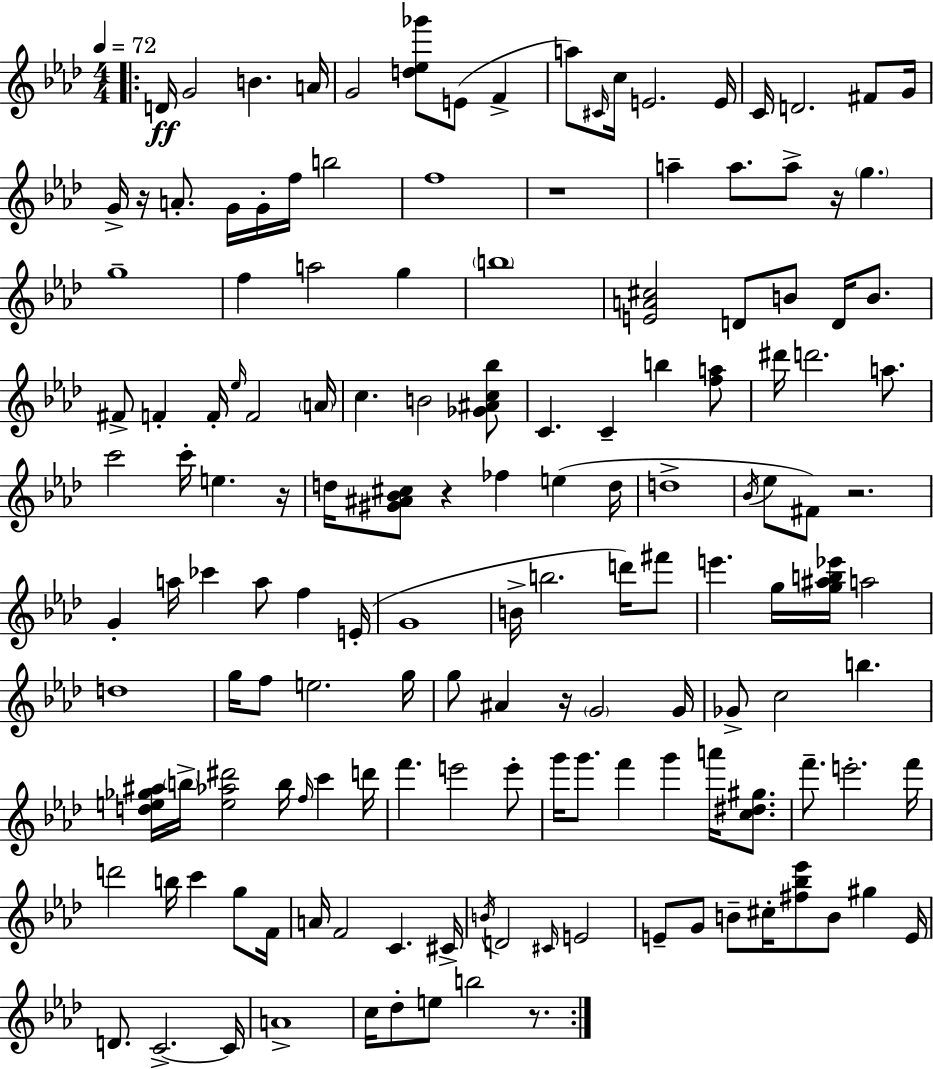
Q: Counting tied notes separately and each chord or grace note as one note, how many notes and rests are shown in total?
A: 149